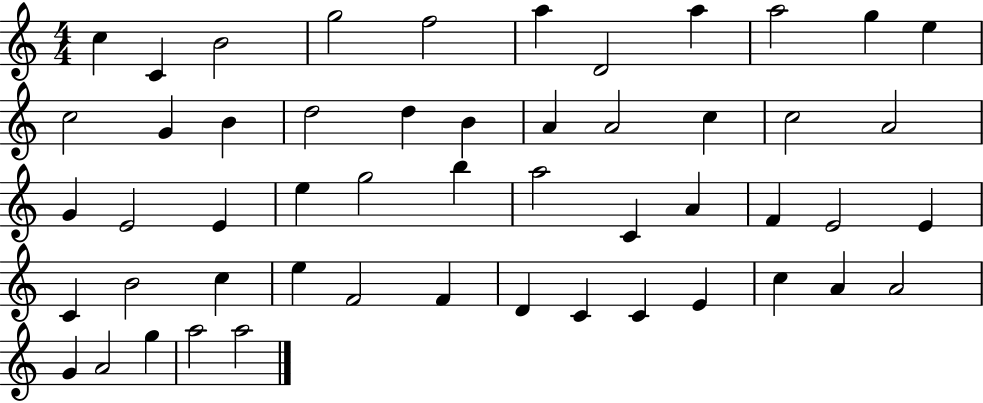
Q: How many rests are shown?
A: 0